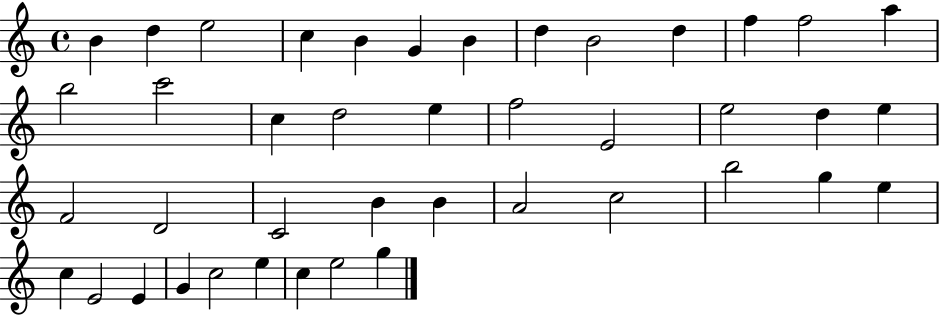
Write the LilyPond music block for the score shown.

{
  \clef treble
  \time 4/4
  \defaultTimeSignature
  \key c \major
  b'4 d''4 e''2 | c''4 b'4 g'4 b'4 | d''4 b'2 d''4 | f''4 f''2 a''4 | \break b''2 c'''2 | c''4 d''2 e''4 | f''2 e'2 | e''2 d''4 e''4 | \break f'2 d'2 | c'2 b'4 b'4 | a'2 c''2 | b''2 g''4 e''4 | \break c''4 e'2 e'4 | g'4 c''2 e''4 | c''4 e''2 g''4 | \bar "|."
}